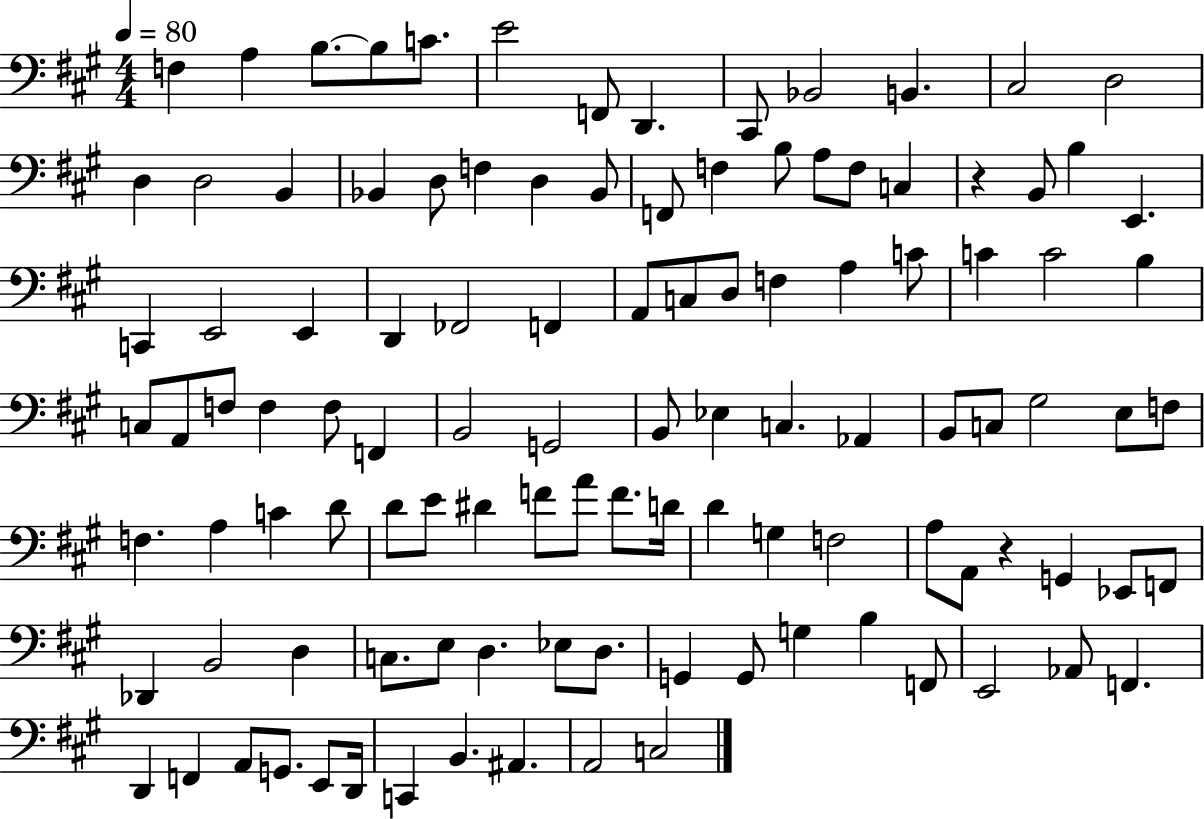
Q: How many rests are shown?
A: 2